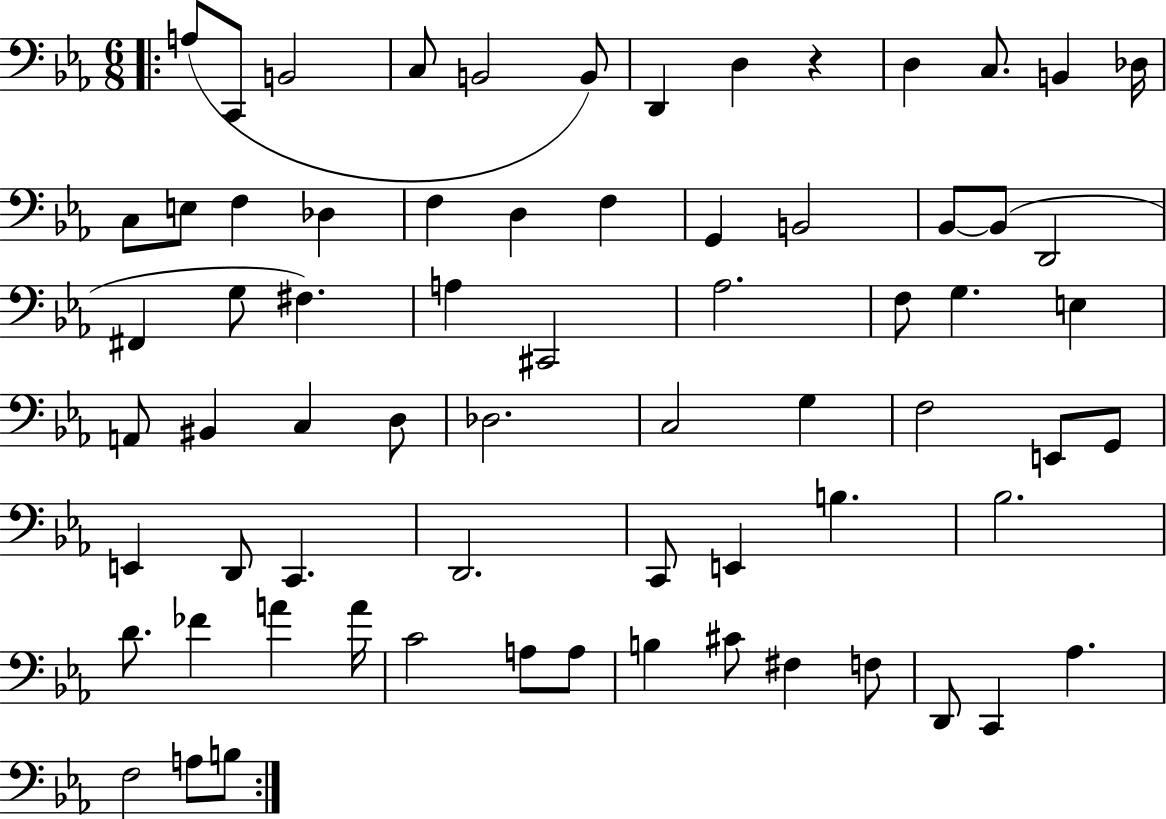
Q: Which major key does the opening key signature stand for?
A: Eb major